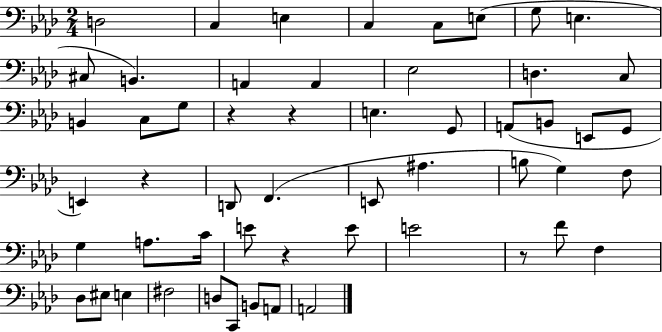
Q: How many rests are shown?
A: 5